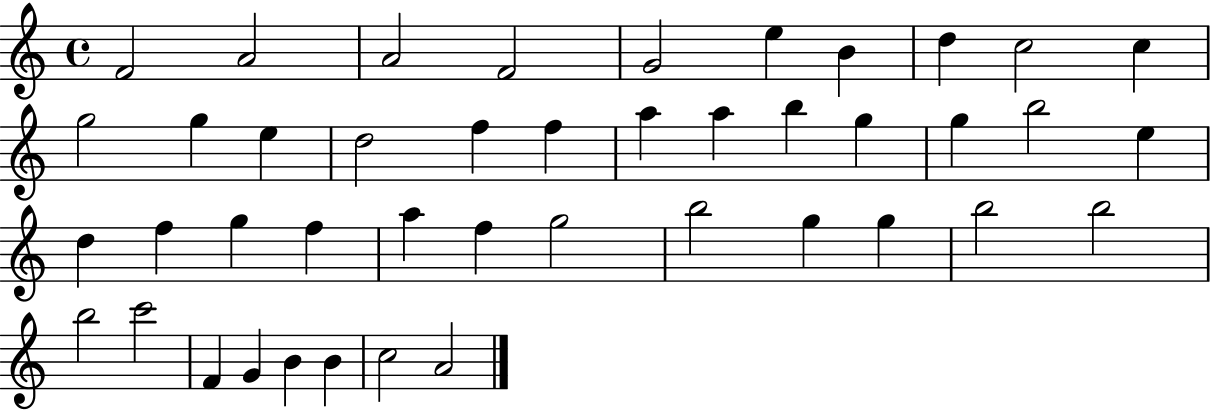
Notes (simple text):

F4/h A4/h A4/h F4/h G4/h E5/q B4/q D5/q C5/h C5/q G5/h G5/q E5/q D5/h F5/q F5/q A5/q A5/q B5/q G5/q G5/q B5/h E5/q D5/q F5/q G5/q F5/q A5/q F5/q G5/h B5/h G5/q G5/q B5/h B5/h B5/h C6/h F4/q G4/q B4/q B4/q C5/h A4/h